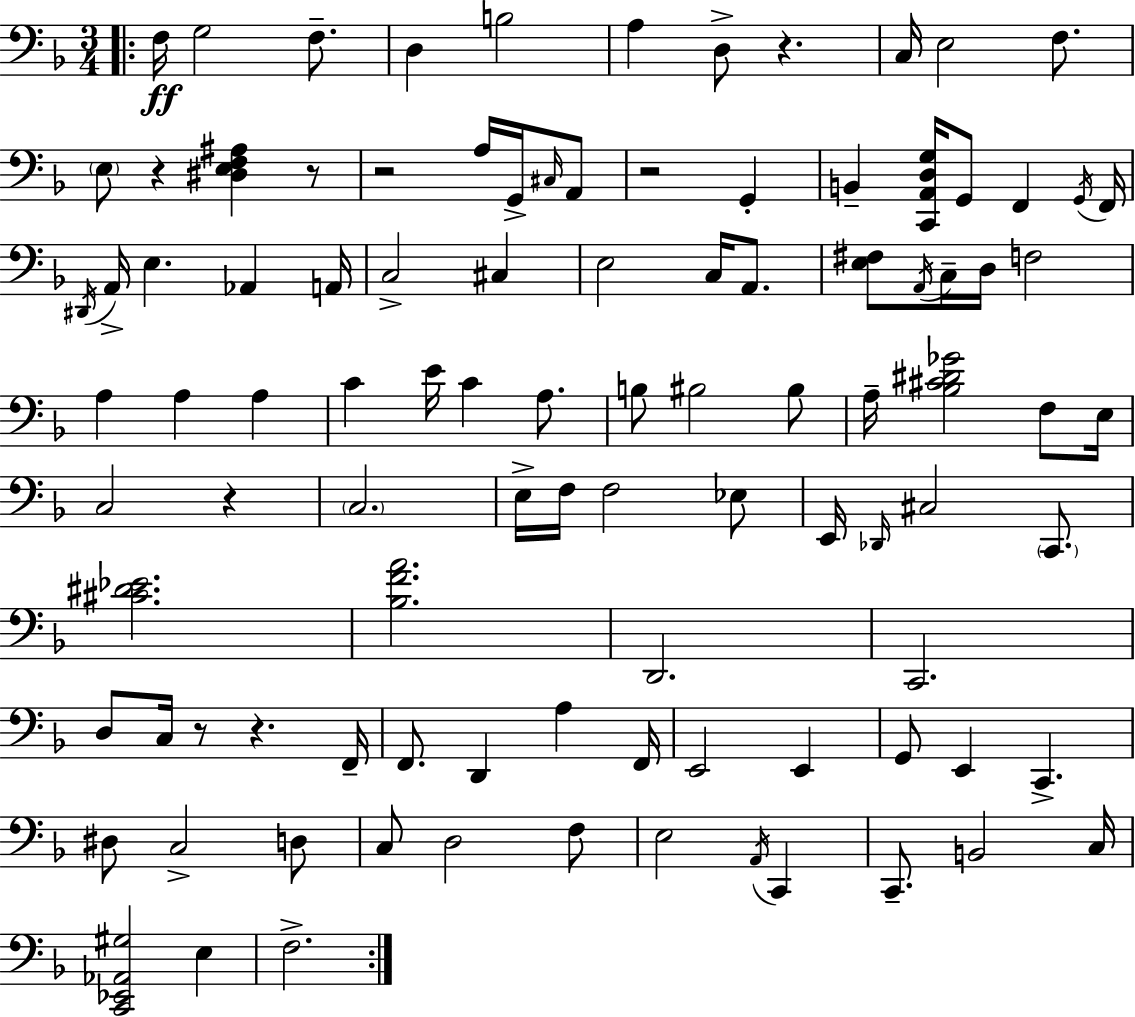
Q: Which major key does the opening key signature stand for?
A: F major